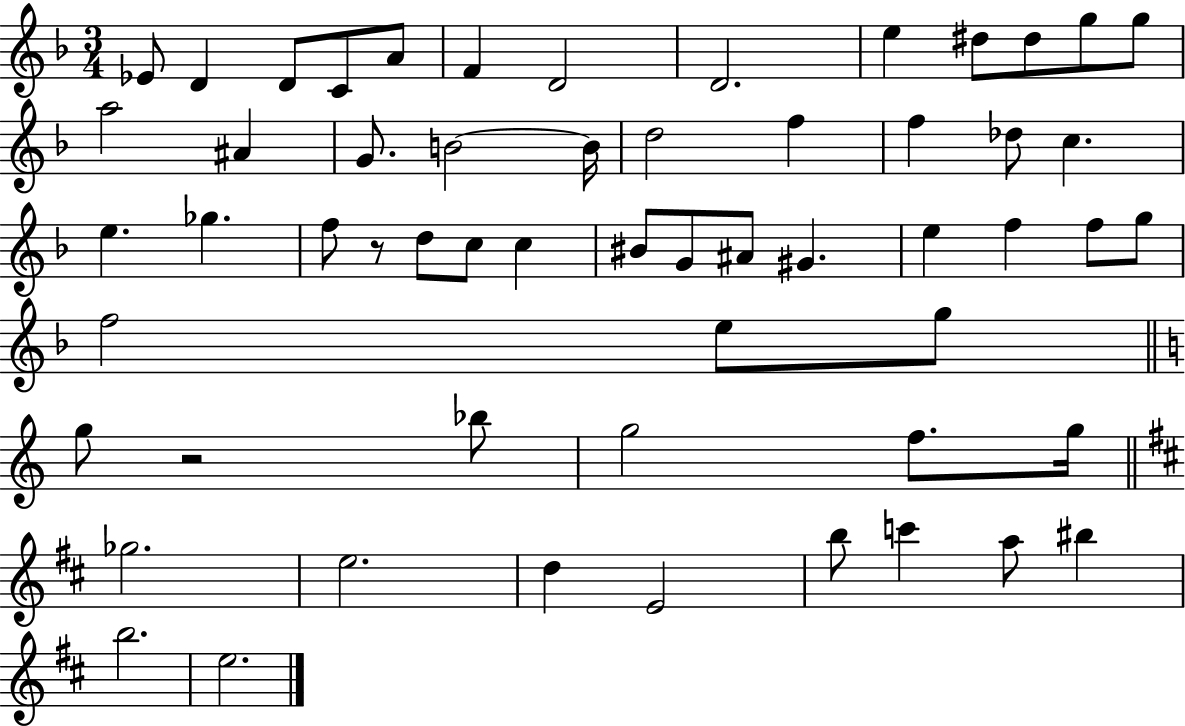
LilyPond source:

{
  \clef treble
  \numericTimeSignature
  \time 3/4
  \key f \major
  ees'8 d'4 d'8 c'8 a'8 | f'4 d'2 | d'2. | e''4 dis''8 dis''8 g''8 g''8 | \break a''2 ais'4 | g'8. b'2~ b'16 | d''2 f''4 | f''4 des''8 c''4. | \break e''4. ges''4. | f''8 r8 d''8 c''8 c''4 | bis'8 g'8 ais'8 gis'4. | e''4 f''4 f''8 g''8 | \break f''2 e''8 g''8 | \bar "||" \break \key c \major g''8 r2 bes''8 | g''2 f''8. g''16 | \bar "||" \break \key d \major ges''2. | e''2. | d''4 e'2 | b''8 c'''4 a''8 bis''4 | \break b''2. | e''2. | \bar "|."
}